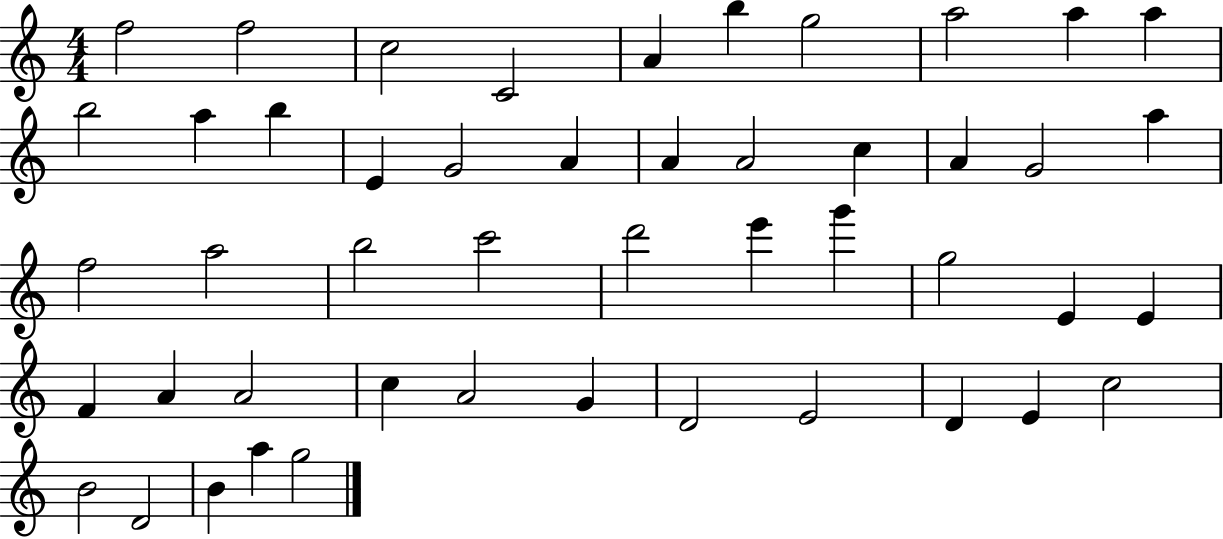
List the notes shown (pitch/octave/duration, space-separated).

F5/h F5/h C5/h C4/h A4/q B5/q G5/h A5/h A5/q A5/q B5/h A5/q B5/q E4/q G4/h A4/q A4/q A4/h C5/q A4/q G4/h A5/q F5/h A5/h B5/h C6/h D6/h E6/q G6/q G5/h E4/q E4/q F4/q A4/q A4/h C5/q A4/h G4/q D4/h E4/h D4/q E4/q C5/h B4/h D4/h B4/q A5/q G5/h